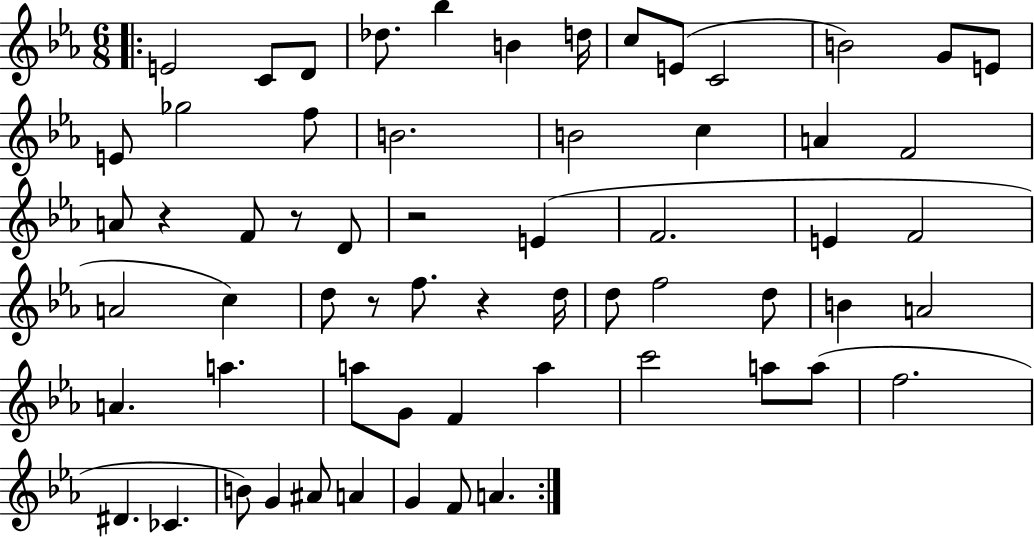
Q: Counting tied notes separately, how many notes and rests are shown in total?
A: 62